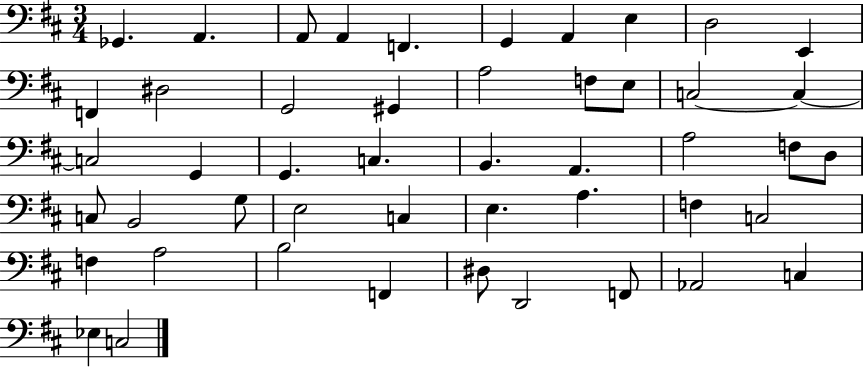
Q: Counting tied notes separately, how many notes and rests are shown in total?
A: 48